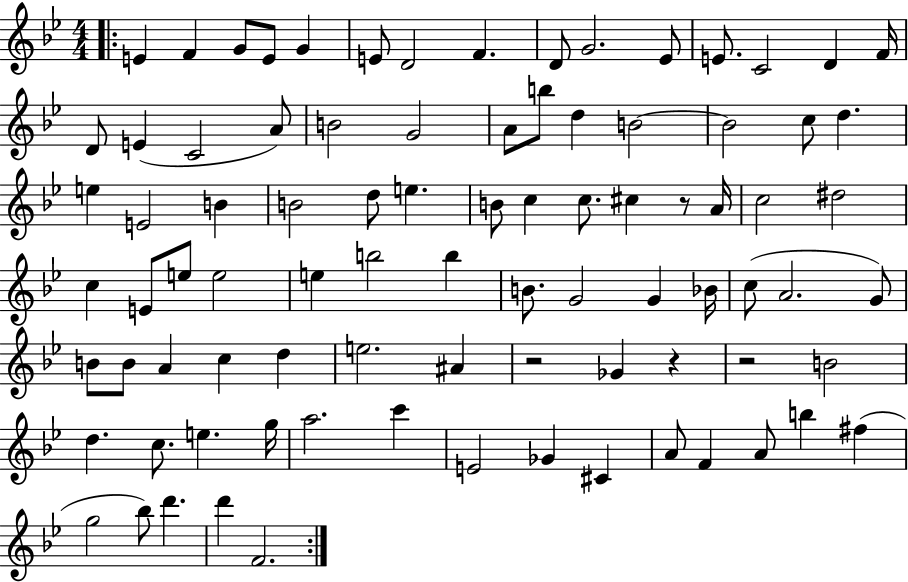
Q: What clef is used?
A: treble